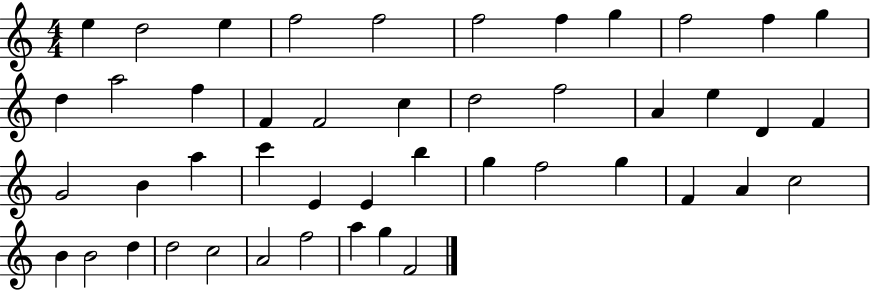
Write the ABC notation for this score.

X:1
T:
M:4/4
L:1/8
K:C
e2 d4 e2 | f4 f4 | f4 f2 g2 | f4 f2 g2 |
d2 a4 f2 | F2 F4 c2 | d4 f4 | A2 e2 D2 F2 |
G4 B2 a2 | c'2 E2 E2 b2 | g2 f4 g2 | F2 A2 c4 |
B2 B4 d2 | d4 c4 | A4 f4 | a2 g2 F4 |]